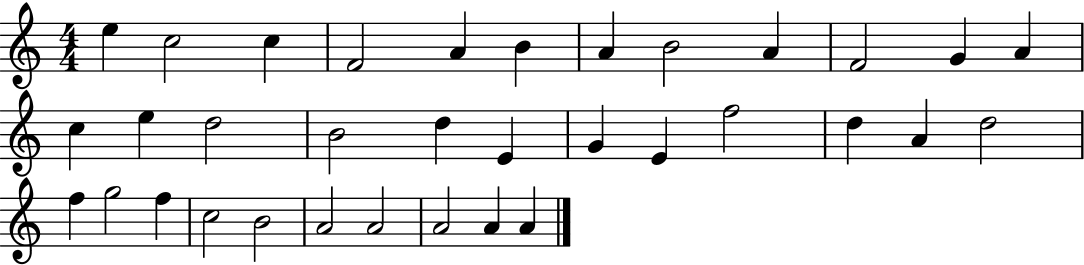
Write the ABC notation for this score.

X:1
T:
M:4/4
L:1/8
K:C
e2 c4 c2 | F4 A2 B2 | A2 B4 A2 | F4 G2 A2 |
c2 e2 d4 | B4 d2 E2 | G2 E2 f4 | d2 A2 d4 |
f2 g4 f2 | c4 B4 | A4 A4 | A4 A2 A2 |]